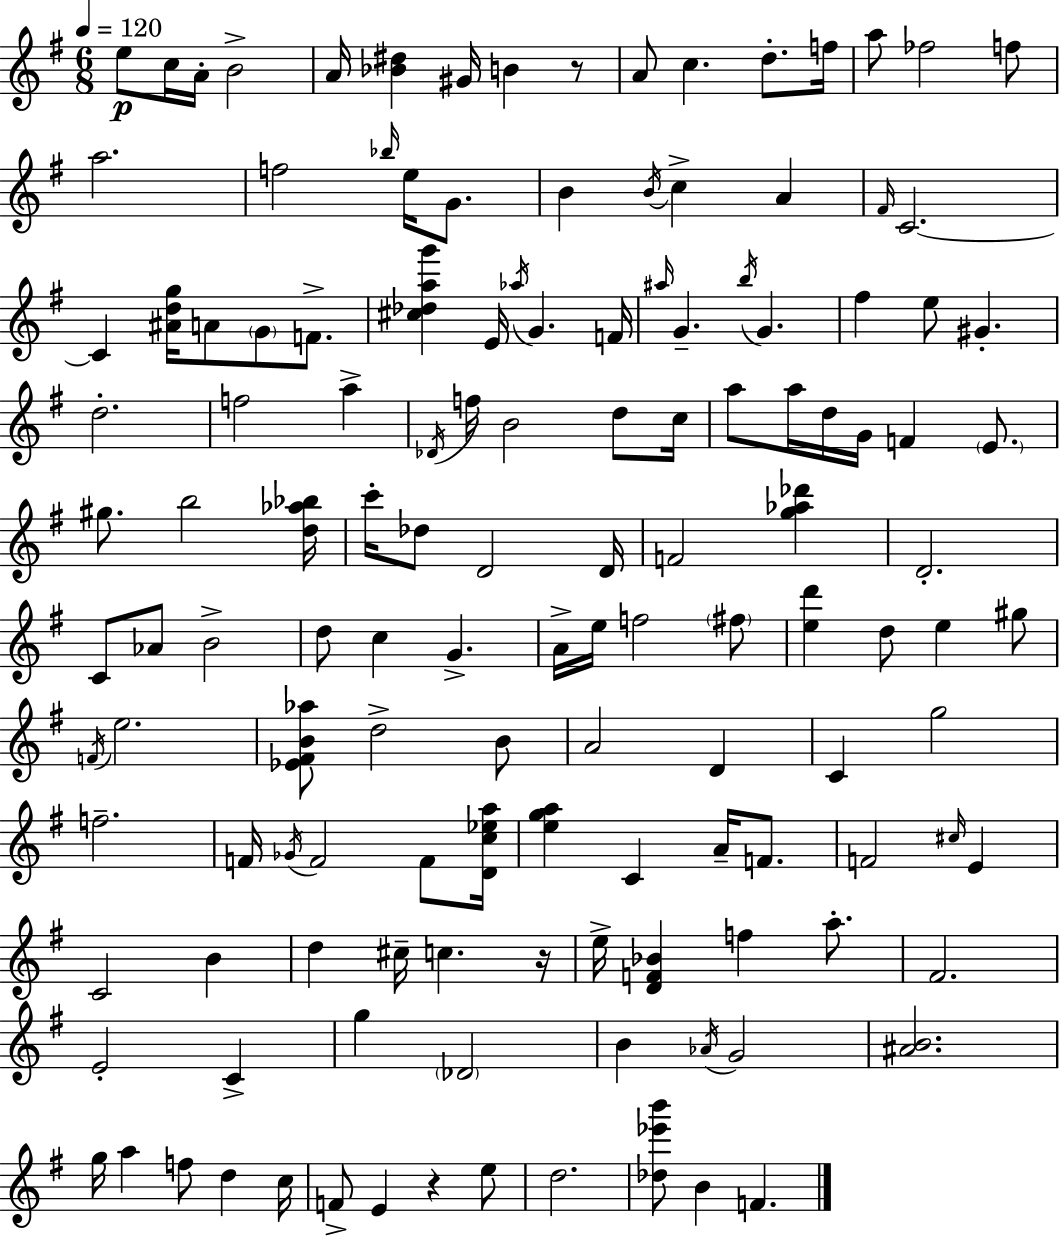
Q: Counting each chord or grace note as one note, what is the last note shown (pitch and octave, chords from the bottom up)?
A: F4